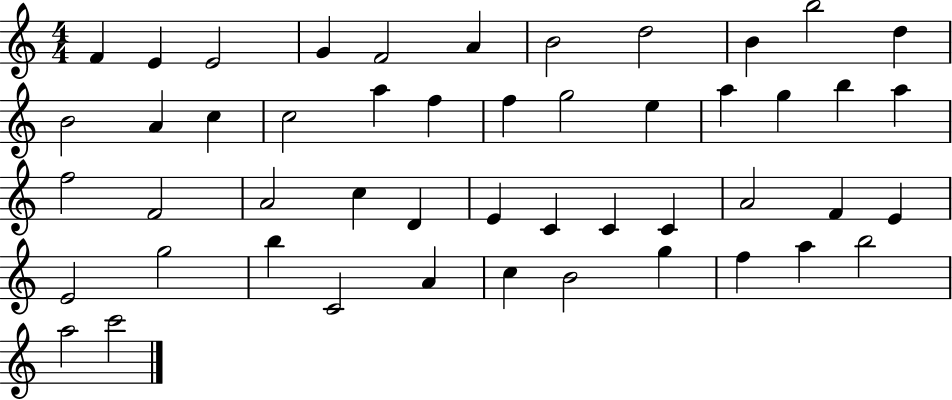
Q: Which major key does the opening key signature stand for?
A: C major